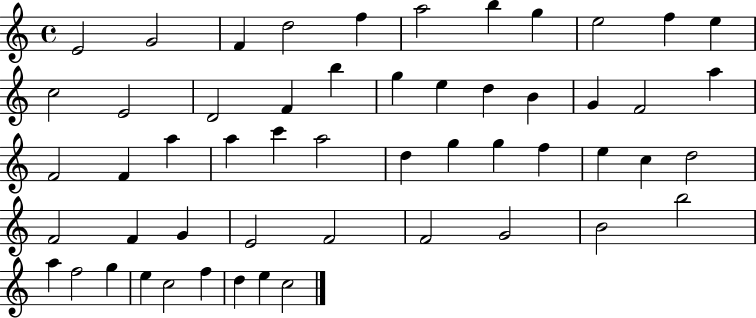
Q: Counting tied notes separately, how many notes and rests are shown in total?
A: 54